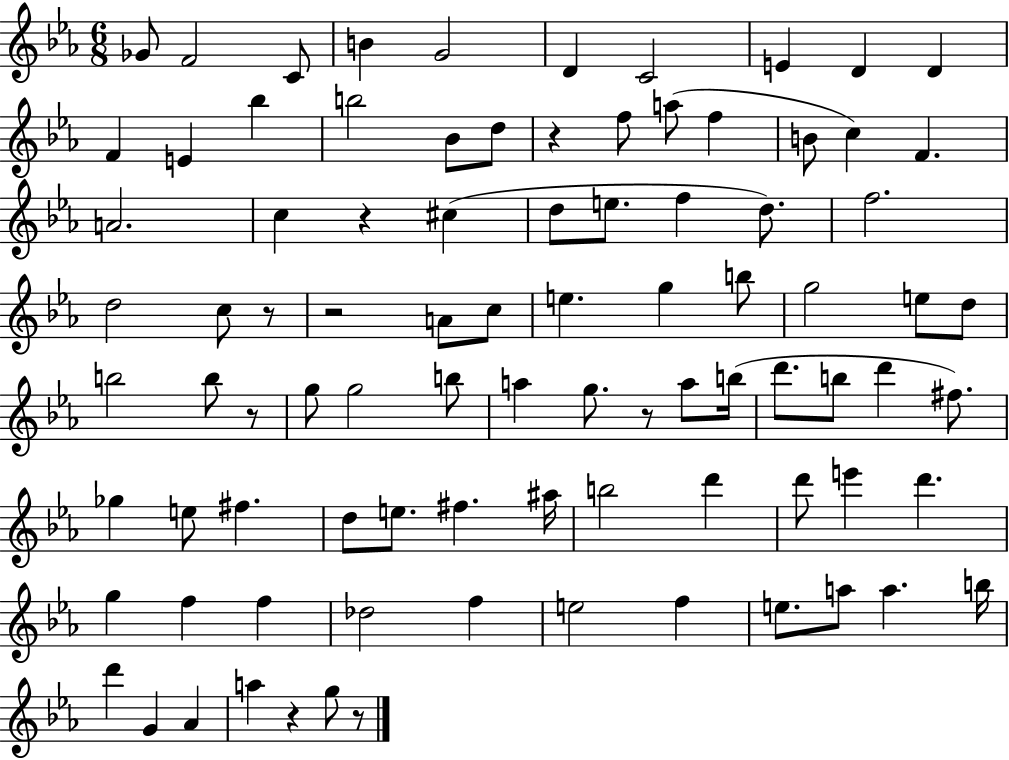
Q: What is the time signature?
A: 6/8